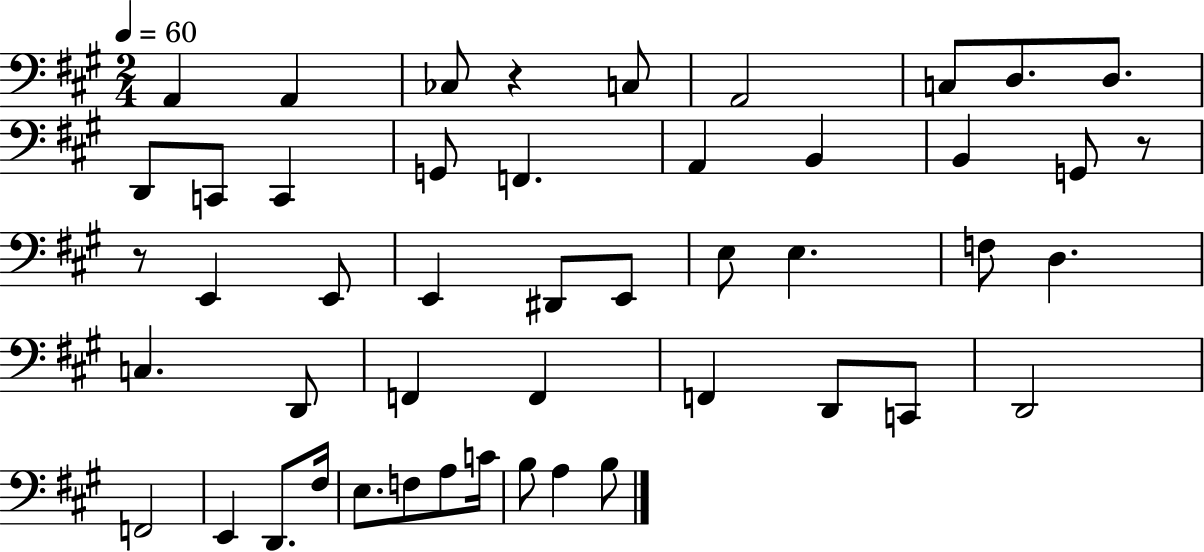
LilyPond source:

{
  \clef bass
  \numericTimeSignature
  \time 2/4
  \key a \major
  \tempo 4 = 60
  a,4 a,4 | ces8 r4 c8 | a,2 | c8 d8. d8. | \break d,8 c,8 c,4 | g,8 f,4. | a,4 b,4 | b,4 g,8 r8 | \break r8 e,4 e,8 | e,4 dis,8 e,8 | e8 e4. | f8 d4. | \break c4. d,8 | f,4 f,4 | f,4 d,8 c,8 | d,2 | \break f,2 | e,4 d,8. fis16 | e8. f8 a8 c'16 | b8 a4 b8 | \break \bar "|."
}